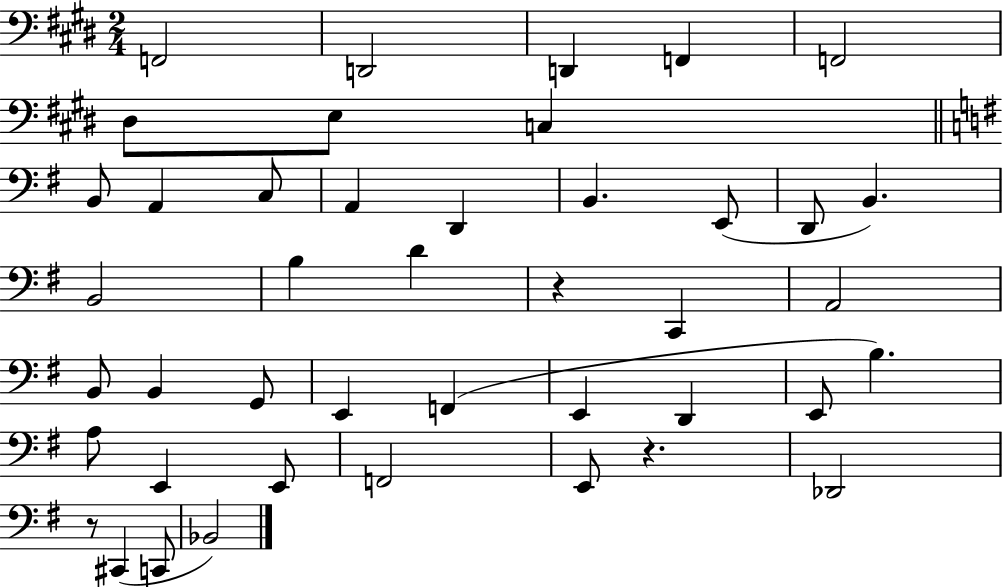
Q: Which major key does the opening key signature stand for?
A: E major